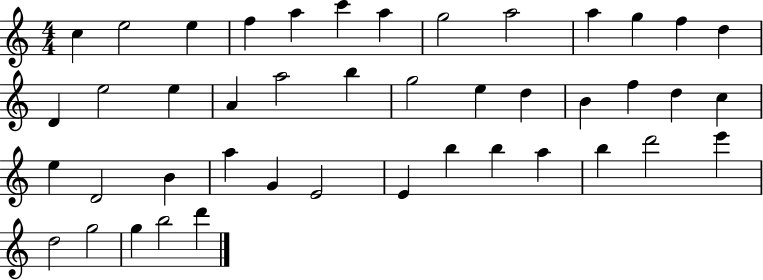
C5/q E5/h E5/q F5/q A5/q C6/q A5/q G5/h A5/h A5/q G5/q F5/q D5/q D4/q E5/h E5/q A4/q A5/h B5/q G5/h E5/q D5/q B4/q F5/q D5/q C5/q E5/q D4/h B4/q A5/q G4/q E4/h E4/q B5/q B5/q A5/q B5/q D6/h E6/q D5/h G5/h G5/q B5/h D6/q